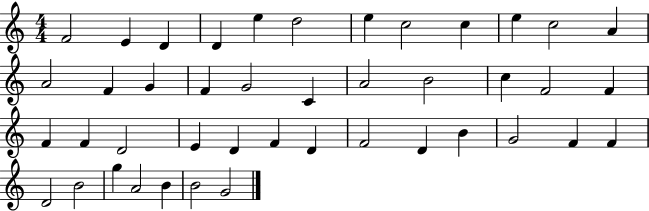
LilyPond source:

{
  \clef treble
  \numericTimeSignature
  \time 4/4
  \key c \major
  f'2 e'4 d'4 | d'4 e''4 d''2 | e''4 c''2 c''4 | e''4 c''2 a'4 | \break a'2 f'4 g'4 | f'4 g'2 c'4 | a'2 b'2 | c''4 f'2 f'4 | \break f'4 f'4 d'2 | e'4 d'4 f'4 d'4 | f'2 d'4 b'4 | g'2 f'4 f'4 | \break d'2 b'2 | g''4 a'2 b'4 | b'2 g'2 | \bar "|."
}